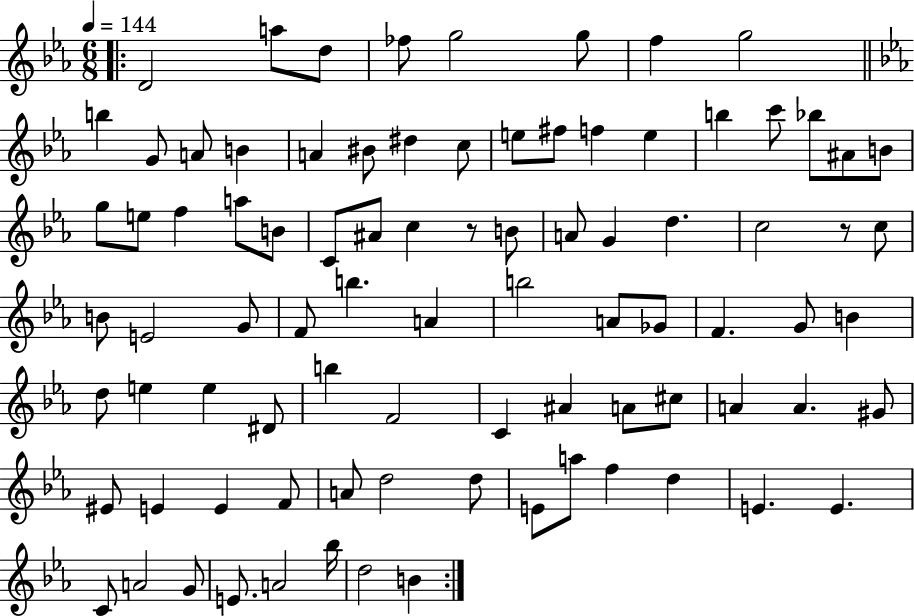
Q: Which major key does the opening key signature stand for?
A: Eb major